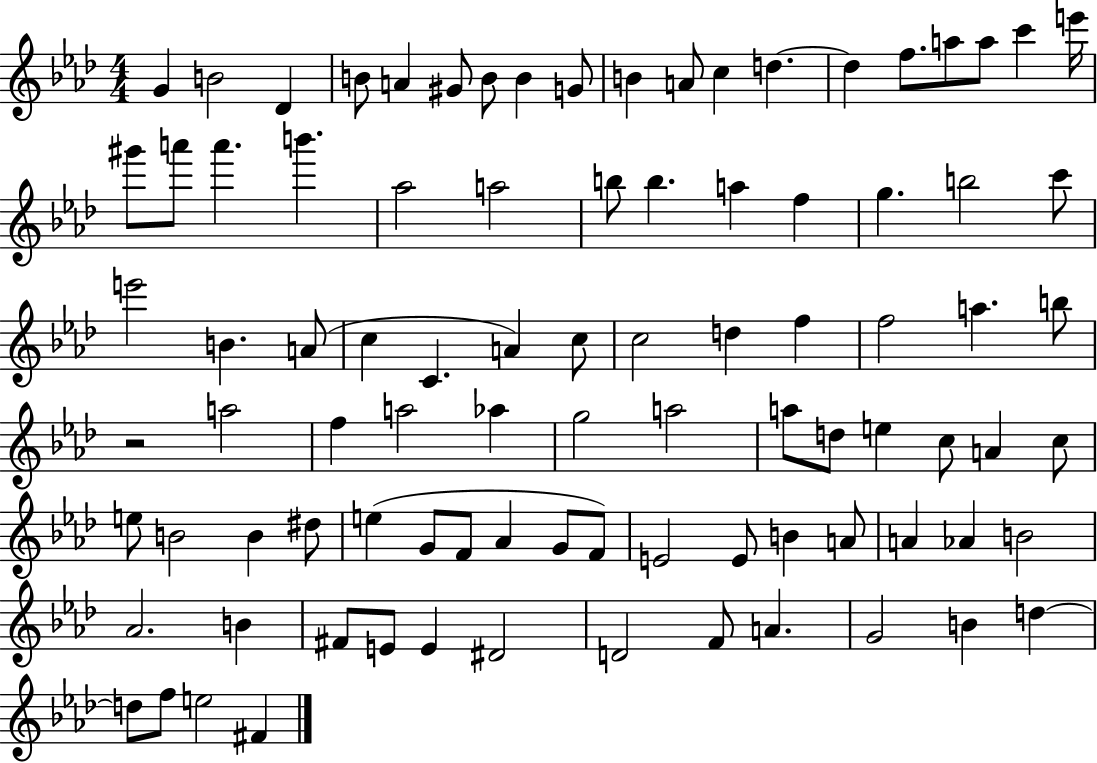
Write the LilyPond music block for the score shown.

{
  \clef treble
  \numericTimeSignature
  \time 4/4
  \key aes \major
  g'4 b'2 des'4 | b'8 a'4 gis'8 b'8 b'4 g'8 | b'4 a'8 c''4 d''4.~ | d''4 f''8. a''8 a''8 c'''4 e'''16 | \break gis'''8 a'''8 a'''4. b'''4. | aes''2 a''2 | b''8 b''4. a''4 f''4 | g''4. b''2 c'''8 | \break e'''2 b'4. a'8( | c''4 c'4. a'4) c''8 | c''2 d''4 f''4 | f''2 a''4. b''8 | \break r2 a''2 | f''4 a''2 aes''4 | g''2 a''2 | a''8 d''8 e''4 c''8 a'4 c''8 | \break e''8 b'2 b'4 dis''8 | e''4( g'8 f'8 aes'4 g'8 f'8) | e'2 e'8 b'4 a'8 | a'4 aes'4 b'2 | \break aes'2. b'4 | fis'8 e'8 e'4 dis'2 | d'2 f'8 a'4. | g'2 b'4 d''4~ | \break d''8 f''8 e''2 fis'4 | \bar "|."
}